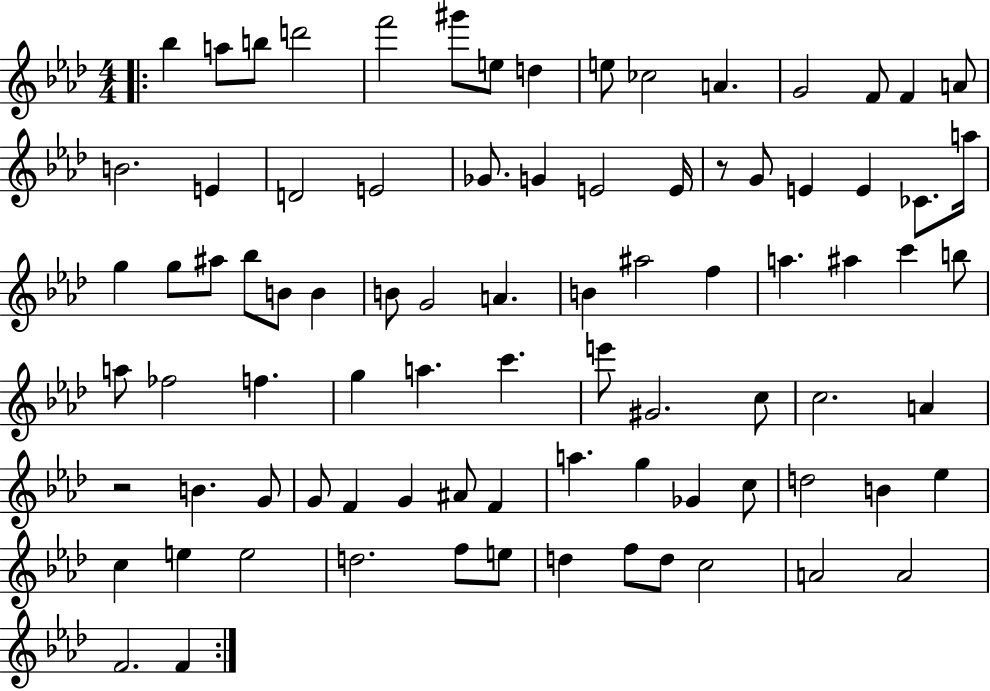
{
  \clef treble
  \numericTimeSignature
  \time 4/4
  \key aes \major
  \repeat volta 2 { \bar ".|:" bes''4 a''8 b''8 d'''2 | f'''2 gis'''8 e''8 d''4 | e''8 ces''2 a'4. | g'2 f'8 f'4 a'8 | \break b'2. e'4 | d'2 e'2 | ges'8. g'4 e'2 e'16 | r8 g'8 e'4 e'4 ces'8. a''16 | \break g''4 g''8 ais''8 bes''8 b'8 b'4 | b'8 g'2 a'4. | b'4 ais''2 f''4 | a''4. ais''4 c'''4 b''8 | \break a''8 fes''2 f''4. | g''4 a''4. c'''4. | e'''8 gis'2. c''8 | c''2. a'4 | \break r2 b'4. g'8 | g'8 f'4 g'4 ais'8 f'4 | a''4. g''4 ges'4 c''8 | d''2 b'4 ees''4 | \break c''4 e''4 e''2 | d''2. f''8 e''8 | d''4 f''8 d''8 c''2 | a'2 a'2 | \break f'2. f'4 | }
}